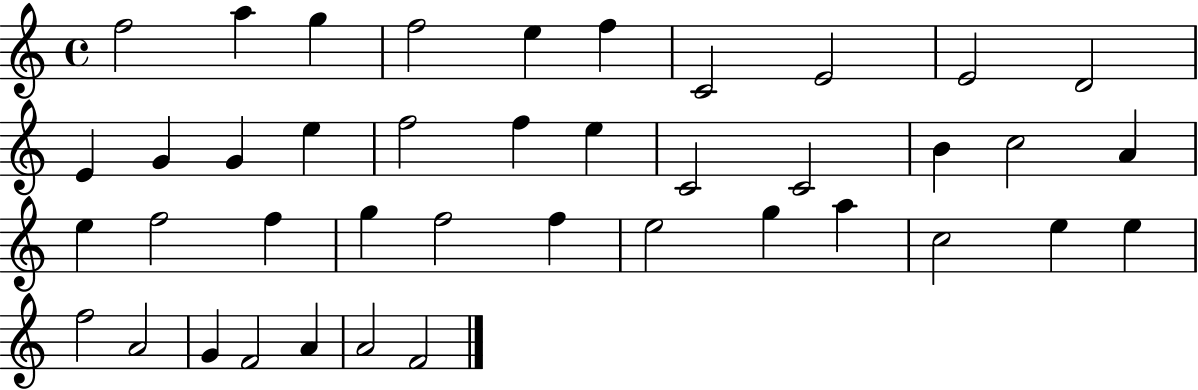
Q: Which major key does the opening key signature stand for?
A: C major